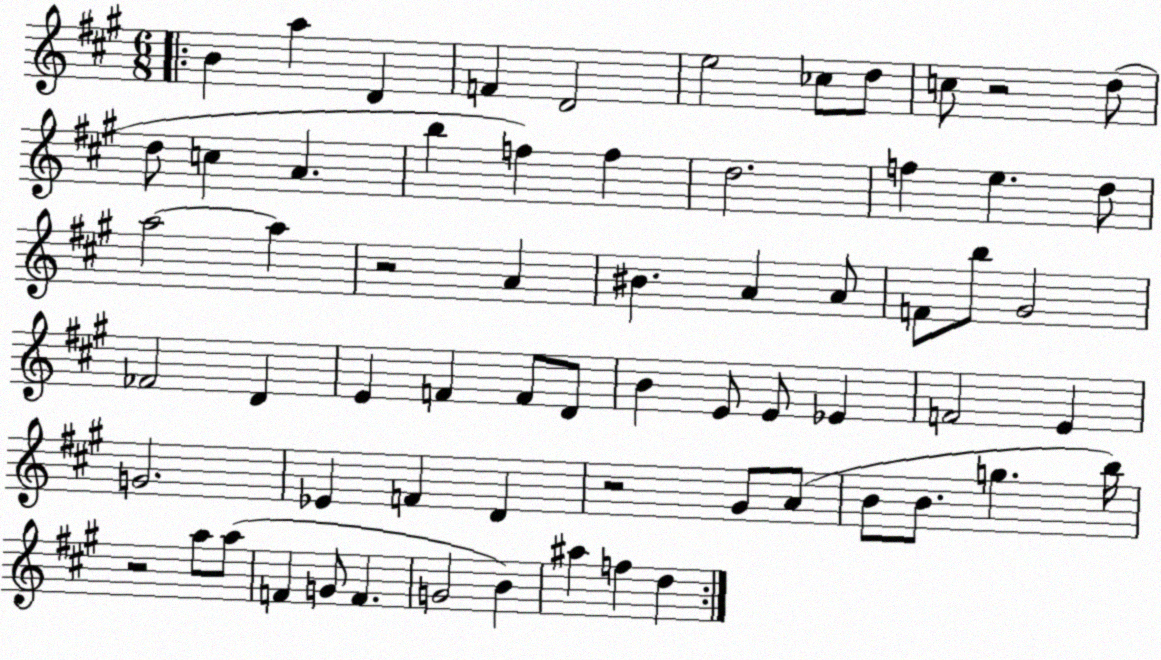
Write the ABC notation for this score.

X:1
T:
M:6/8
L:1/8
K:A
|: B2 a2 D2 | =F2 D4 | e4 _c d | =c z4 (d |
d =c2 A3 | b2 =f2) =f2 | d6 | =f2 e3 d |
a4- a2 | z4 A2 | ^B3 A2 A | =F b G4 |
_F4 D2 | E2 =F2 =F D | B2 E E _E2 | =F4 E2 |
=G6 | _E2 =F2 D2 | z4 G (A | B B3/2 =g3 b/2) |
z4 a (a | =F2 =G =F3 | =G4 B2) | ^a2 =f2 d2 :|